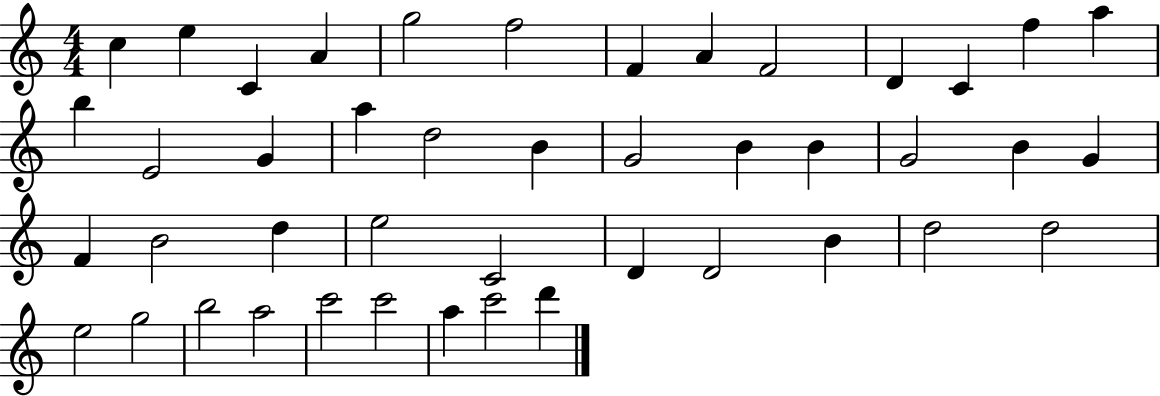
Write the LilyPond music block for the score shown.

{
  \clef treble
  \numericTimeSignature
  \time 4/4
  \key c \major
  c''4 e''4 c'4 a'4 | g''2 f''2 | f'4 a'4 f'2 | d'4 c'4 f''4 a''4 | \break b''4 e'2 g'4 | a''4 d''2 b'4 | g'2 b'4 b'4 | g'2 b'4 g'4 | \break f'4 b'2 d''4 | e''2 c'2 | d'4 d'2 b'4 | d''2 d''2 | \break e''2 g''2 | b''2 a''2 | c'''2 c'''2 | a''4 c'''2 d'''4 | \break \bar "|."
}